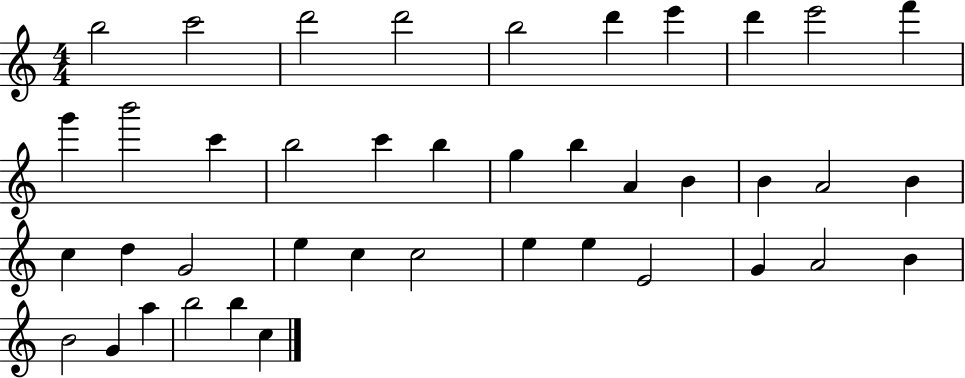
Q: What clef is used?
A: treble